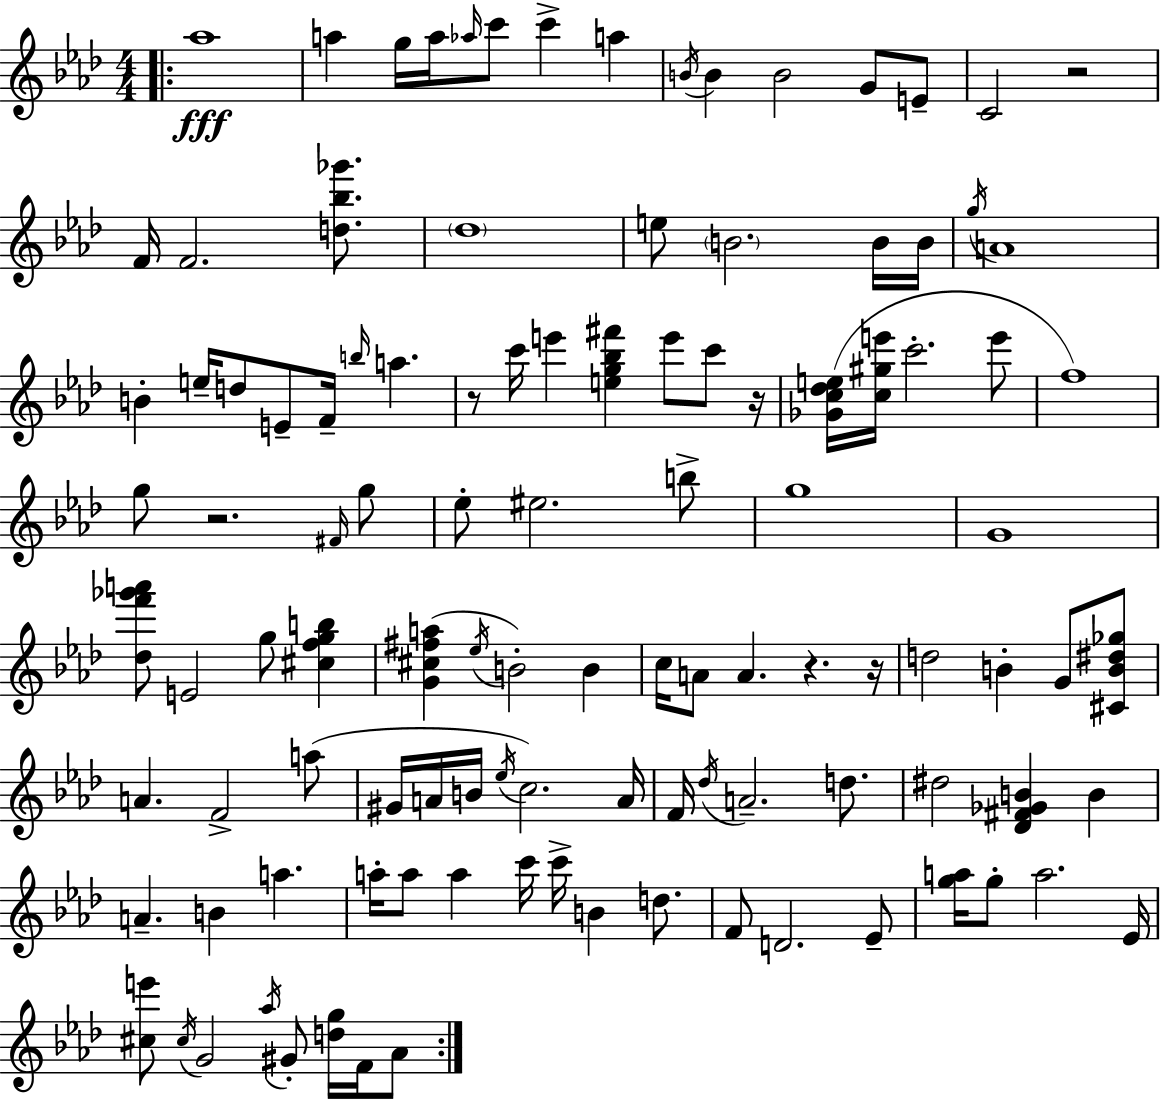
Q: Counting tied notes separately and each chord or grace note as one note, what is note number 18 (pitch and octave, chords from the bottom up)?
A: Db5